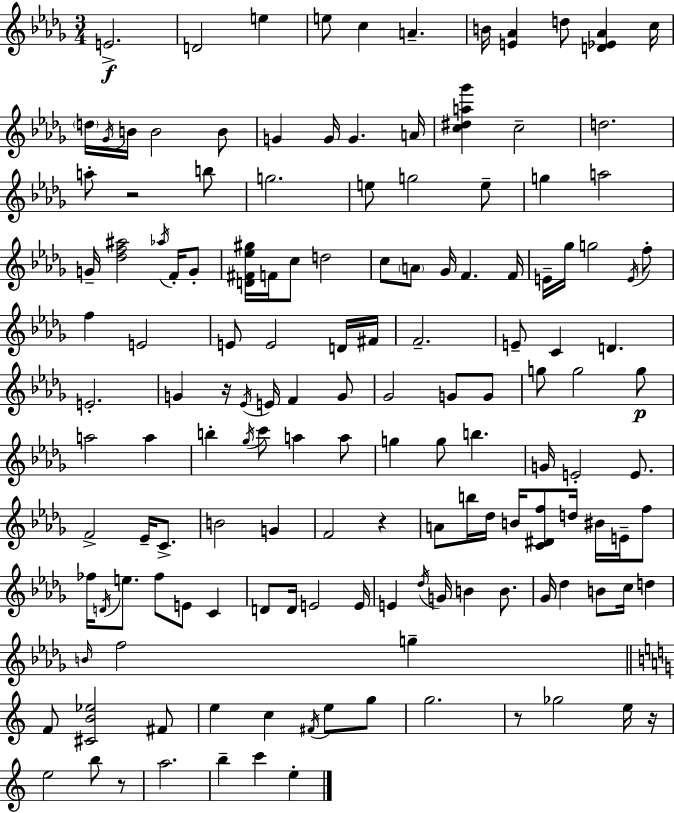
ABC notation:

X:1
T:
M:3/4
L:1/8
K:Bbm
!f!!accent!=E6 | =D4 =e2 | =e c2 !tenuto!=A3 | =B/2 [=EA]2 =d [=D_EA]2 c/2 |
=d/2 {/G/2} =B/2 =B4 =B | =G2 =G/2 =G3 =A/2 | [c^d=ag']2 !tenuto!c4 | =d6 |
.=a z4 =b | =g6 | =e =g4 !tenuto!=e | =g2 =a4 |
!tenuto!=G/2 [df^a]4 {/_a/2} .F/2 .=G | [=D^Fe^g]/2 =F/2 c =d4 | c =A G/2 F3 F/2 | !tenuto!=E/2 g/2 =g4 {/=E/2} .f |
f2 =E4 | =E =E4 =D/2 ^F/2 | !tenuto!F6 | !tenuto!=E C2 =D3 |
.=E6 | =G2 z/2 {/E/2} =E/2 F2 =G | G4 =G =G | =g =g4 !p!=g |
=a4 =a2 | .=b2 {/g/2} c' =a2 =a | =g2 =g =b3 | =G/2 .=E4 =E3/2 |
!accent!F4 !tenuto!E/2 !accent!C3/2 | =B4 =G2 | F4 z2 | =A =b/2 d/2 =B/2 [C^Df] =d/2 ^B/2 !tenuto!=E/2 f |
_f/2 {/=D/2} =e3/2 _f =E C2 | =D =D/2 =E4 =E/2 | =E2 {/d/2} =G/2 =B2 =B3/2 | G/2 d2 =B c/2 =d2 |
{=B/2} f4 !tenuto!=g2 ||
K:Am
F [^CB_e]4 ^F | e2 c2 {/^F/2} e g | g6 | z _g4 e/2 z/2 |
e4 b z | a6 | !tenuto!b2 c'2 .e2 |]